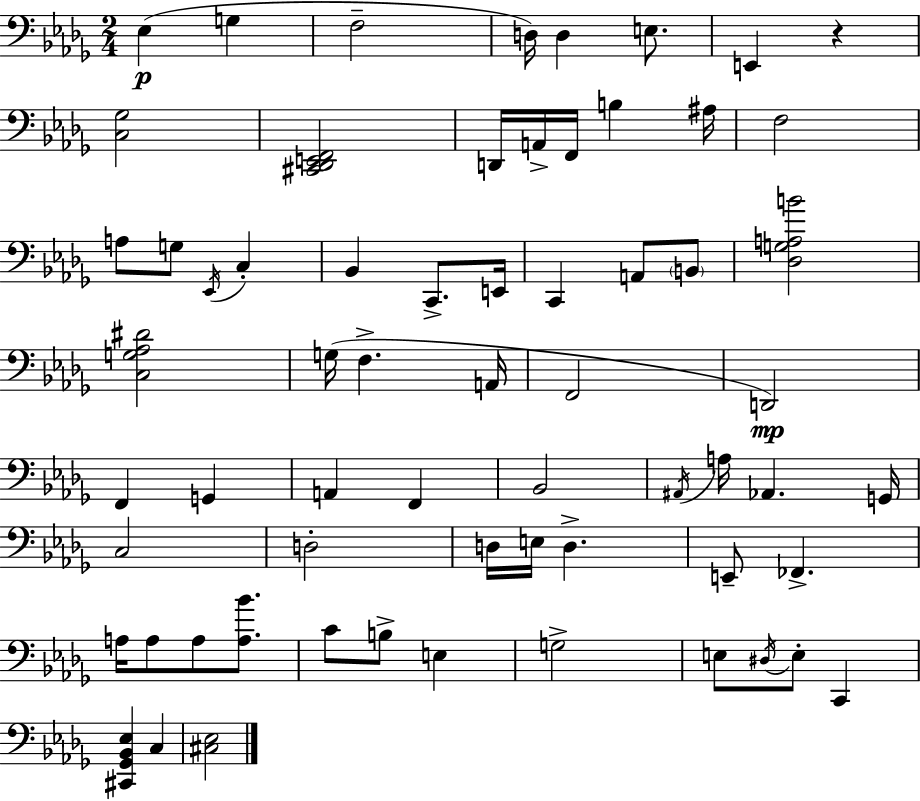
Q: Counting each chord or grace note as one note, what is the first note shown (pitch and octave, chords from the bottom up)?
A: Eb3